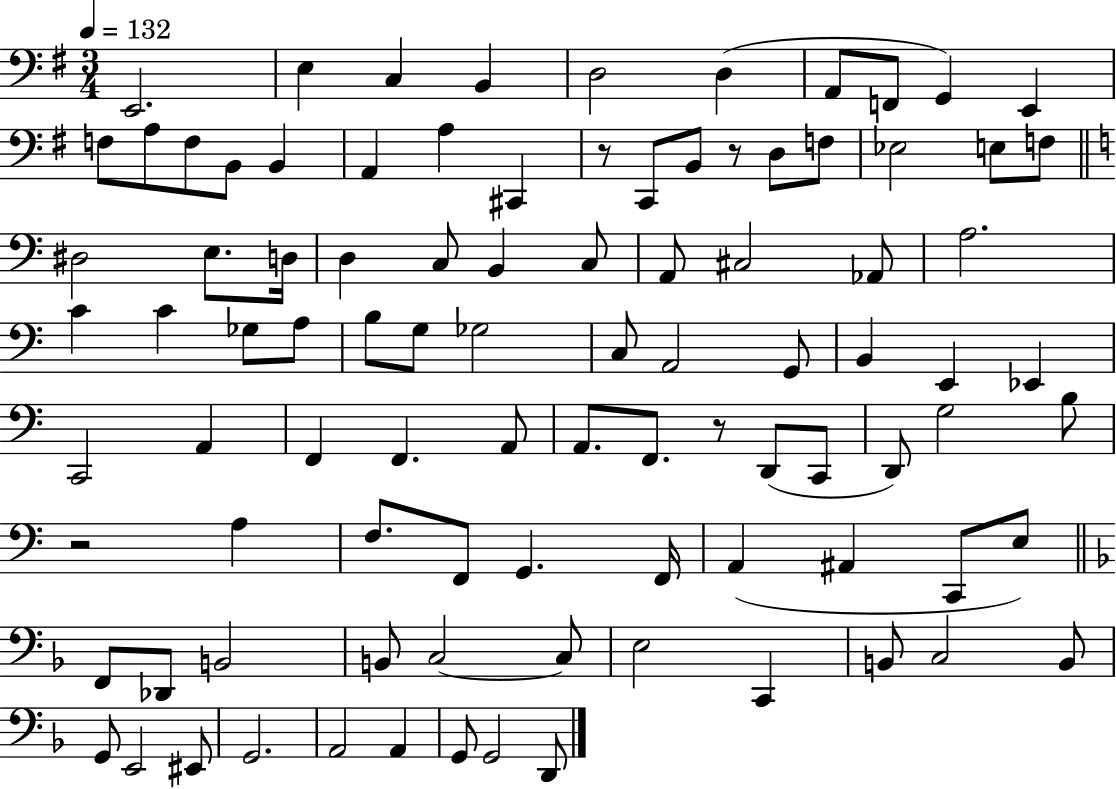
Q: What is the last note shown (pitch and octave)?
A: D2